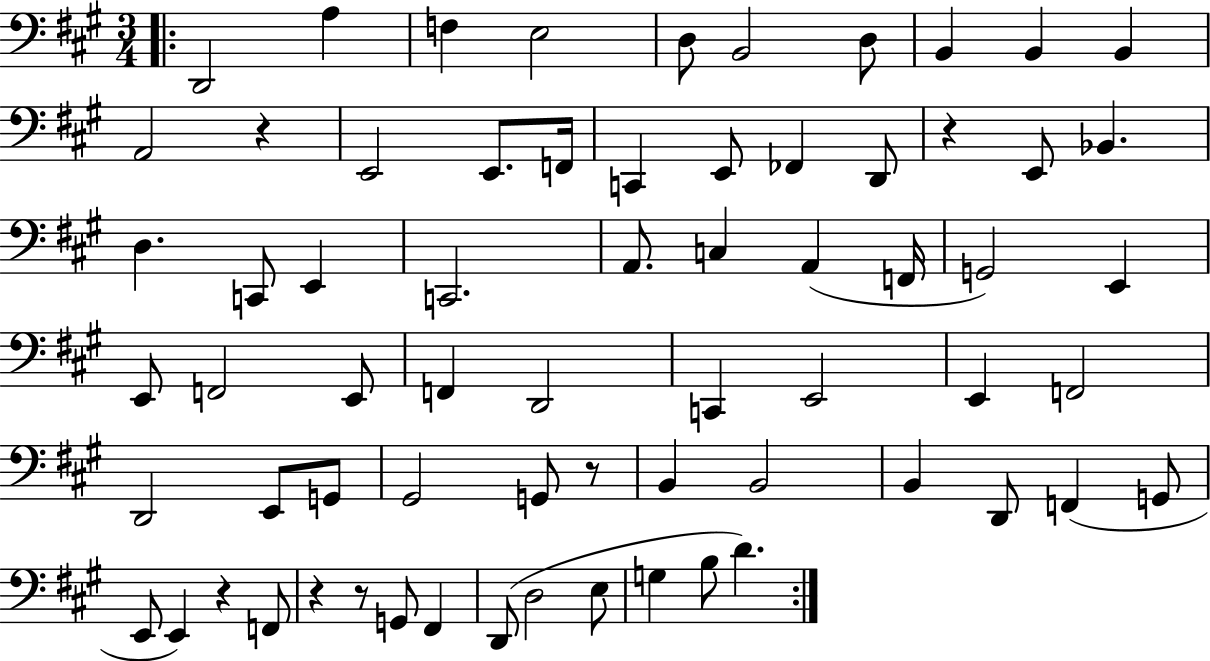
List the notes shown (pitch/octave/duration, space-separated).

D2/h A3/q F3/q E3/h D3/e B2/h D3/e B2/q B2/q B2/q A2/h R/q E2/h E2/e. F2/s C2/q E2/e Fb2/q D2/e R/q E2/e Bb2/q. D3/q. C2/e E2/q C2/h. A2/e. C3/q A2/q F2/s G2/h E2/q E2/e F2/h E2/e F2/q D2/h C2/q E2/h E2/q F2/h D2/h E2/e G2/e G#2/h G2/e R/e B2/q B2/h B2/q D2/e F2/q G2/e E2/e E2/q R/q F2/e R/q R/e G2/e F#2/q D2/e D3/h E3/e G3/q B3/e D4/q.